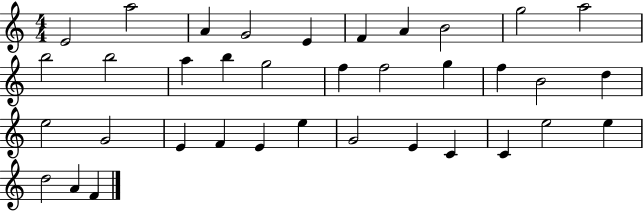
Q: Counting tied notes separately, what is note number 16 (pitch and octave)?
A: F5